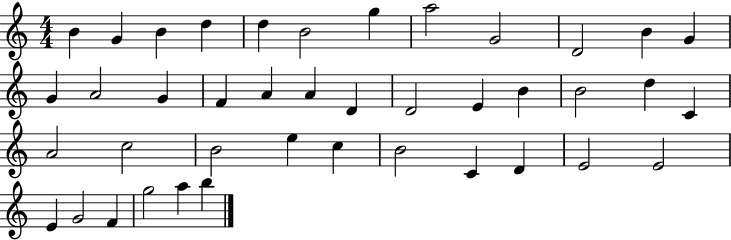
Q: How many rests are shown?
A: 0